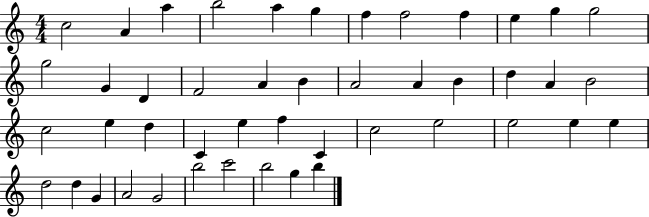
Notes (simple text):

C5/h A4/q A5/q B5/h A5/q G5/q F5/q F5/h F5/q E5/q G5/q G5/h G5/h G4/q D4/q F4/h A4/q B4/q A4/h A4/q B4/q D5/q A4/q B4/h C5/h E5/q D5/q C4/q E5/q F5/q C4/q C5/h E5/h E5/h E5/q E5/q D5/h D5/q G4/q A4/h G4/h B5/h C6/h B5/h G5/q B5/q